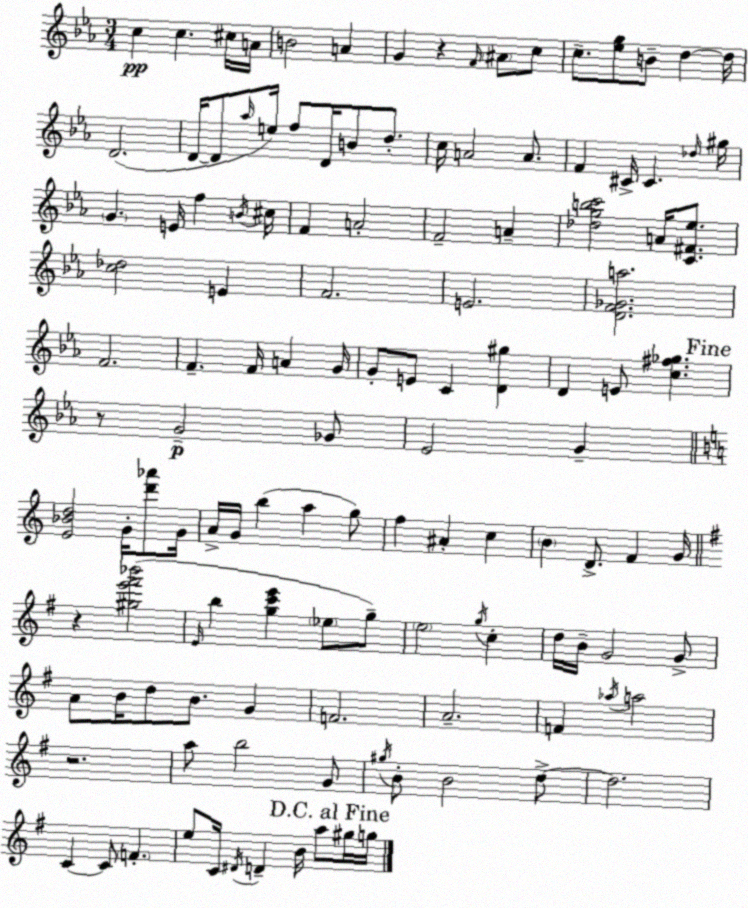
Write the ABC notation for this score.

X:1
T:
M:3/4
L:1/8
K:Cm
!pp!c2 c3 ^c/2 =A/2 | =B4 =A2 | G2 z2 {F/2} ^A c | !tenuto!c3/2 [eg] !tenuto!=B d2- d/2 |
(D6 | D/2- D {a/2} =e/2) f D/2 =B .d3/2 | c/2 =A4 =A3/2 | F2 !accent!^C/2 ^C3 {_d/2} ^g/2 |
G3 =E/2 f2 {/=B/2} ^c/2 | F2 .=A4 | !tenuto!F4 !tenuto!=A2 | [_dg=bc']4 =A/2 [C^Fe]3/2 |
[c_d]4 =E2 | F6 | =E6 | [DF_G=a]6 |
F6 | !tenuto!F3 F/2 =A2 G/2 | .G =E C2 [D^g]2 | D2 =E [c^f_g]3 "^Fine"|
z !p!!tenuto!G4 _G | E4 !tenuto!G2 ||
K:C
[E_Bd]4 .G/2 [d'_a'] G/2 | !accent!A/2 G/2 (b2 a2 g) | f2 .^A2 c2 | B2 !accent!D3/2 F2 G/2 ||
K:G
z2 ([^ge'f'_b']4 | {E/2} b2 [gc'e']2 _e !tenuto!g) | e4 {/g/2} .c2 | d/2 !tenuto!B/2 G4 !accent!G |
A B/2 d B3/2 G2 | =F6 | !tenuto!A6 | =F2 {/_a/2} =a4 |
z6 | a b4 G | {/^g/2} .B B4 !accent!d- | d6 |
C2- C .=F3 | e C/2 {/^D/2} !tenuto!=D2 B/2 a ^g/2 =g/2 "^D.C. al Fine"|]